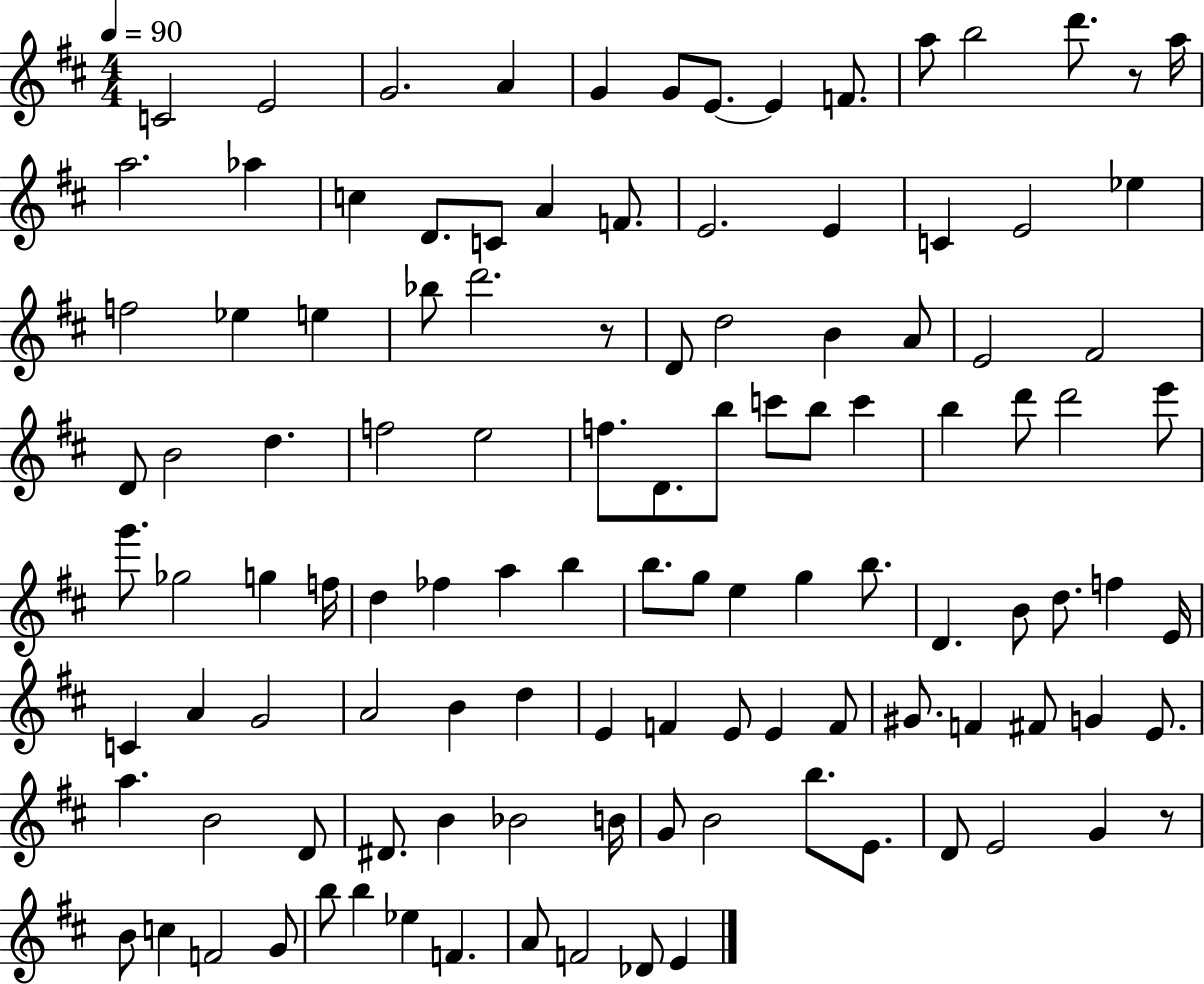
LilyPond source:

{
  \clef treble
  \numericTimeSignature
  \time 4/4
  \key d \major
  \tempo 4 = 90
  c'2 e'2 | g'2. a'4 | g'4 g'8 e'8.~ e'4 f'8. | a''8 b''2 d'''8. r8 a''16 | \break a''2. aes''4 | c''4 d'8. c'8 a'4 f'8. | e'2. e'4 | c'4 e'2 ees''4 | \break f''2 ees''4 e''4 | bes''8 d'''2. r8 | d'8 d''2 b'4 a'8 | e'2 fis'2 | \break d'8 b'2 d''4. | f''2 e''2 | f''8. d'8. b''8 c'''8 b''8 c'''4 | b''4 d'''8 d'''2 e'''8 | \break g'''8. ges''2 g''4 f''16 | d''4 fes''4 a''4 b''4 | b''8. g''8 e''4 g''4 b''8. | d'4. b'8 d''8. f''4 e'16 | \break c'4 a'4 g'2 | a'2 b'4 d''4 | e'4 f'4 e'8 e'4 f'8 | gis'8. f'4 fis'8 g'4 e'8. | \break a''4. b'2 d'8 | dis'8. b'4 bes'2 b'16 | g'8 b'2 b''8. e'8. | d'8 e'2 g'4 r8 | \break b'8 c''4 f'2 g'8 | b''8 b''4 ees''4 f'4. | a'8 f'2 des'8 e'4 | \bar "|."
}